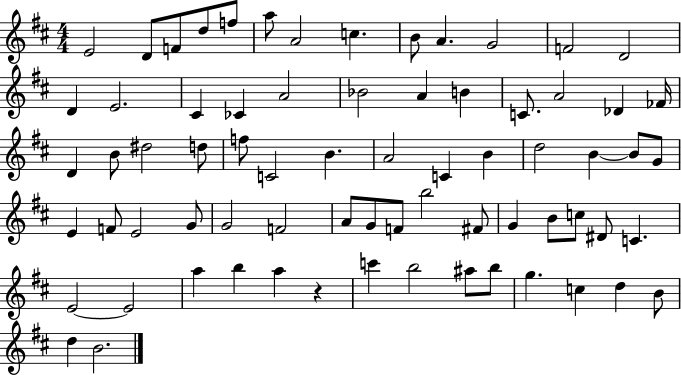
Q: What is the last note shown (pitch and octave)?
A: B4